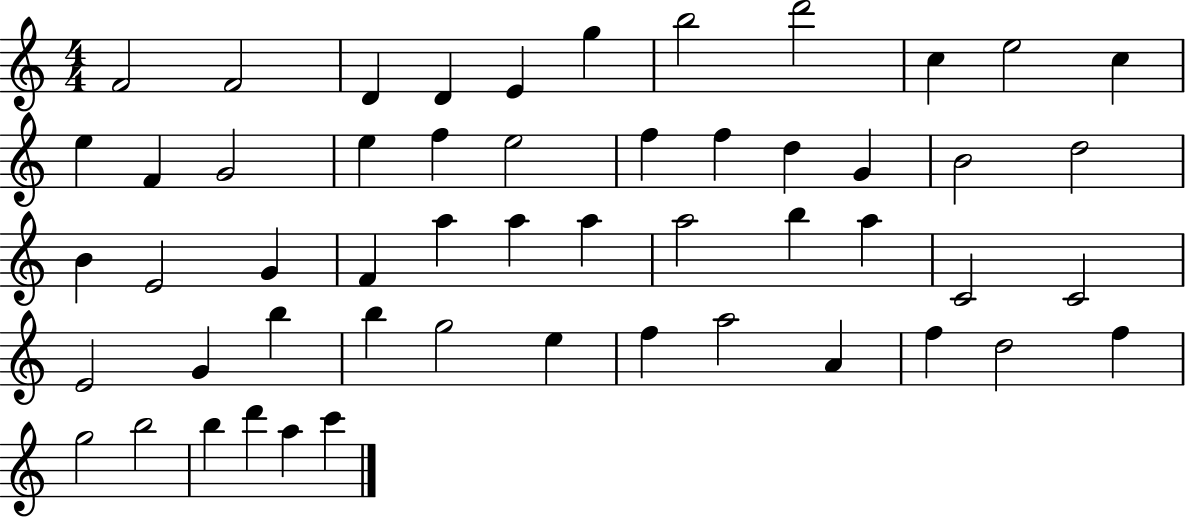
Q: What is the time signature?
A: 4/4